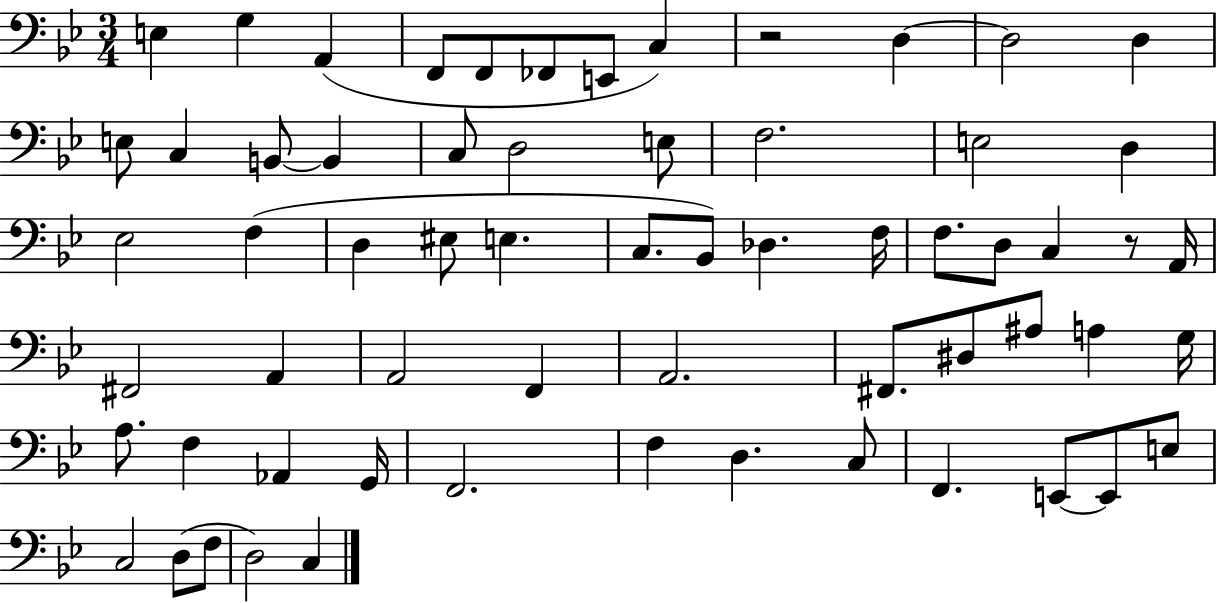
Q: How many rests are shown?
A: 2